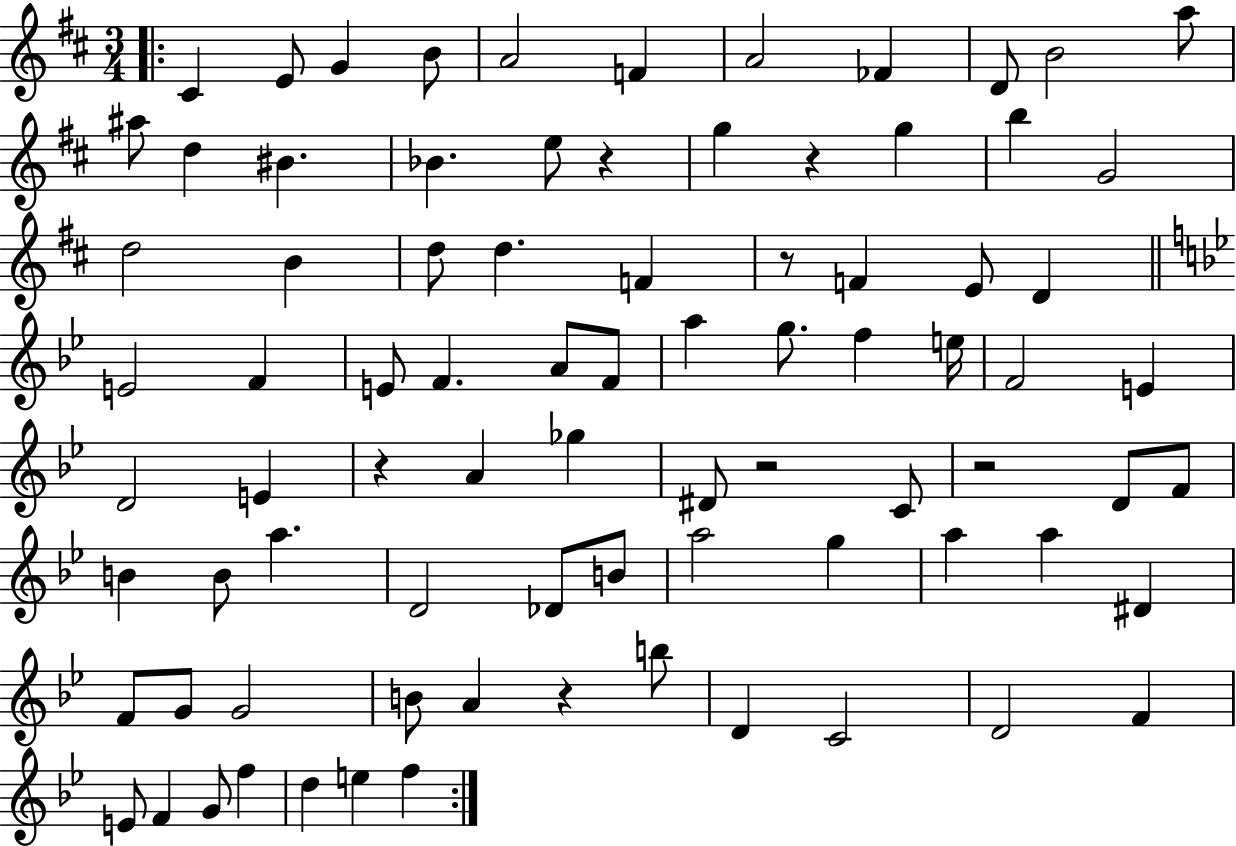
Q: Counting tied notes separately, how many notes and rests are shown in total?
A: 83